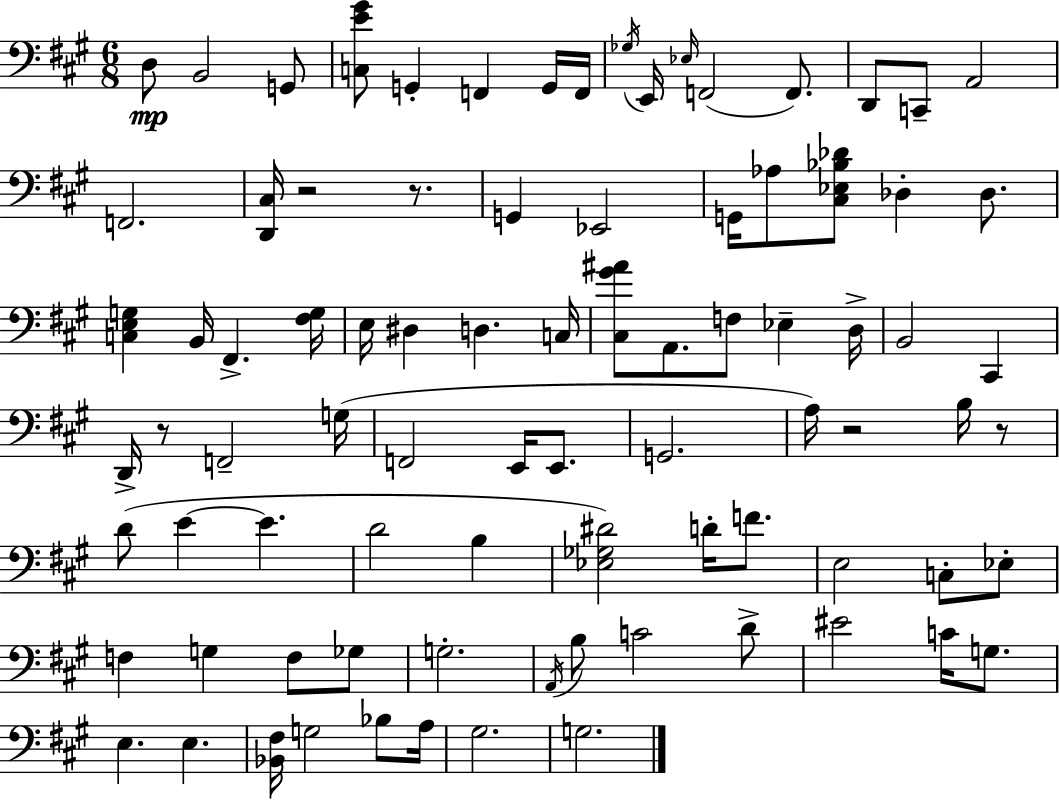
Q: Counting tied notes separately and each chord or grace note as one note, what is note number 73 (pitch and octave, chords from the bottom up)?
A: E3